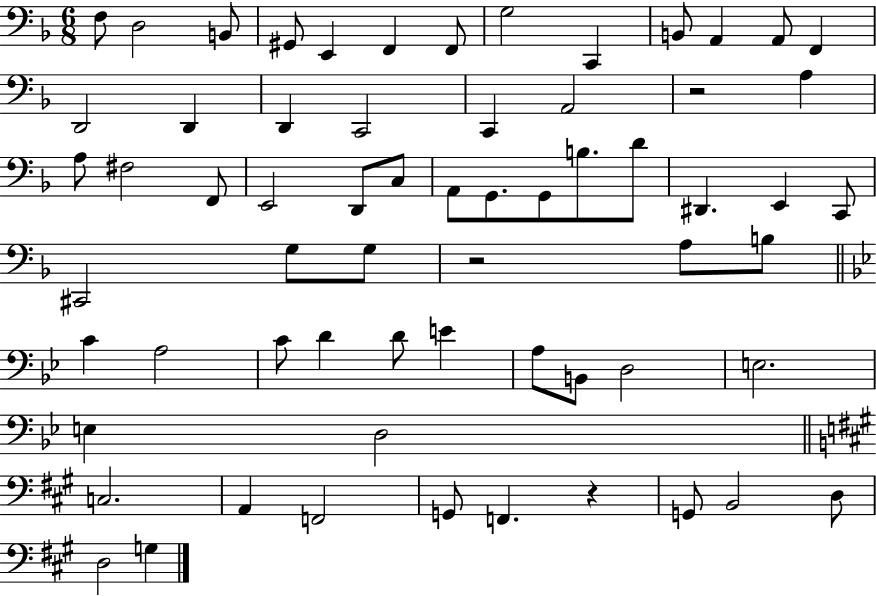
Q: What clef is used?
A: bass